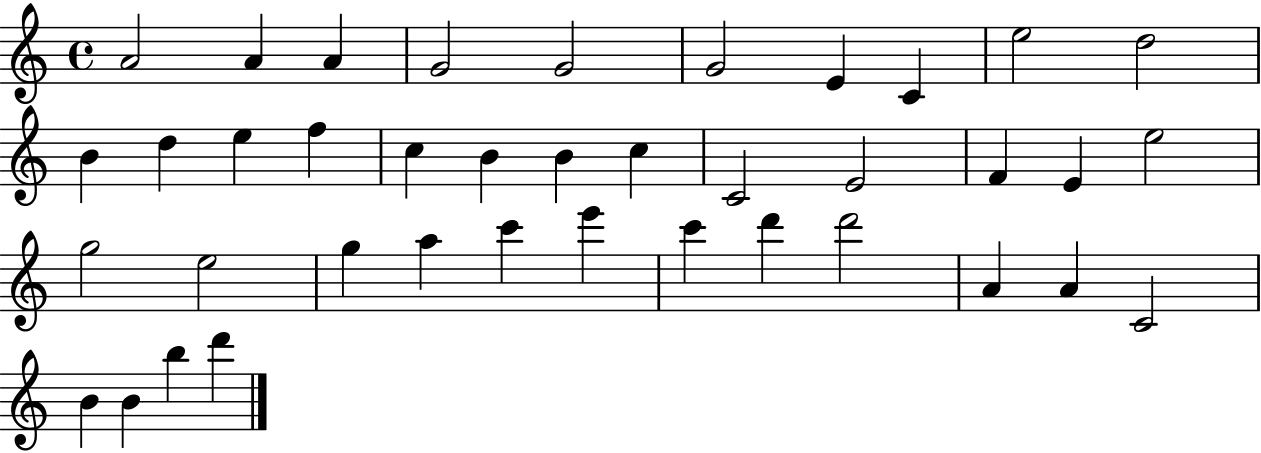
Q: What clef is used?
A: treble